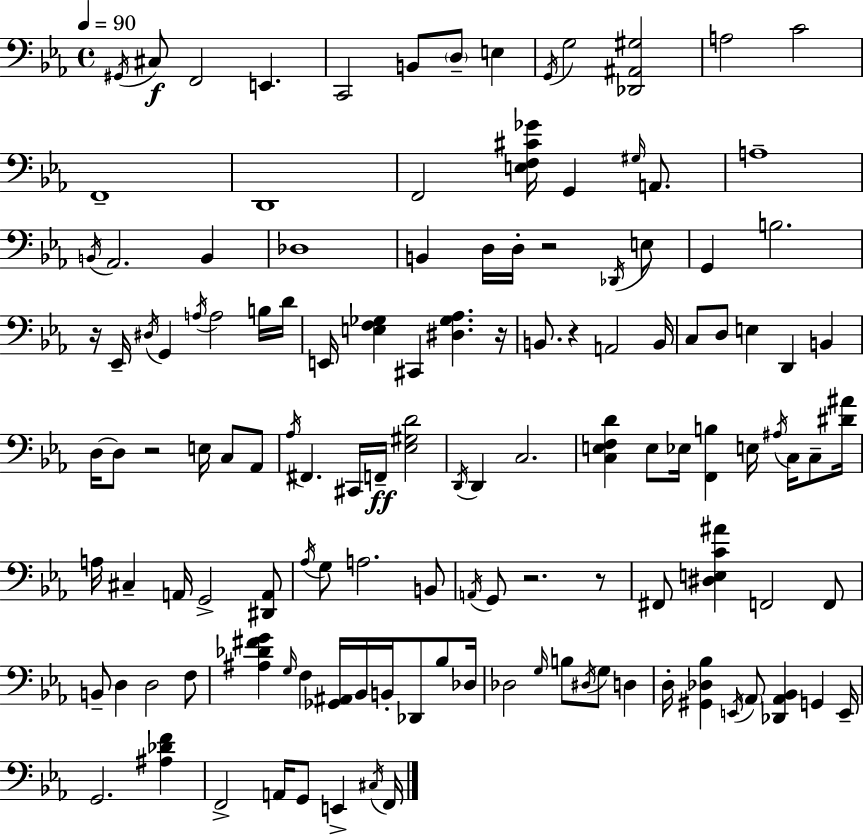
{G#2/s} C#3/e F2/h E2/q. C2/h B2/e D3/e E3/q {G2/s} G3/h [Db2,A#2,G#3]/h A3/h C4/h F2/w D2/w F2/h [E3,F3,C#4,Gb4]/s G2/q {G#3/s} A2/e. A3/w {B2/s} Ab2/h. B2/q Db3/w B2/q D3/s D3/s R/h {Db2/s} E3/e G2/q B3/h. R/s Eb2/s {D#3/s} G2/q {A3/s} A3/h B3/s D4/s E2/s [E3,F3,Gb3]/q C#2/q [D#3,Gb3,Ab3]/q. R/s B2/e. R/q A2/h B2/s C3/e D3/e E3/q D2/q B2/q D3/s D3/e R/h E3/s C3/e Ab2/e {Ab3/s} F#2/q. C#2/s F2/s [Eb3,G#3,D4]/h {D2/s} D2/q C3/h. [C3,E3,F3,D4]/q E3/e Eb3/s [F2,B3]/q E3/s {A#3/s} C3/s C3/e [D#4,A#4]/s A3/s C#3/q A2/s G2/h [D#2,A2]/e {Ab3/s} G3/e A3/h. B2/e {A2/s} G2/e R/h. R/e F#2/e [D#3,E3,C4,A#4]/q F2/h F2/e B2/e D3/q D3/h F3/e [A#3,Db4,F#4,G4]/q {G3/s} F3/q [Gb2,A#2]/s Bb2/s B2/s Db2/e Bb3/e Db3/s Db3/h {G3/s} B3/e {D#3/s} G3/e D3/q D3/s [G#2,Db3,Bb3]/q {E2/s} Ab2/e [Db2,Ab2,Bb2]/q G2/q E2/s G2/h. [A#3,Db4,F4]/q F2/h A2/s G2/e E2/q {C#3/s} F2/s